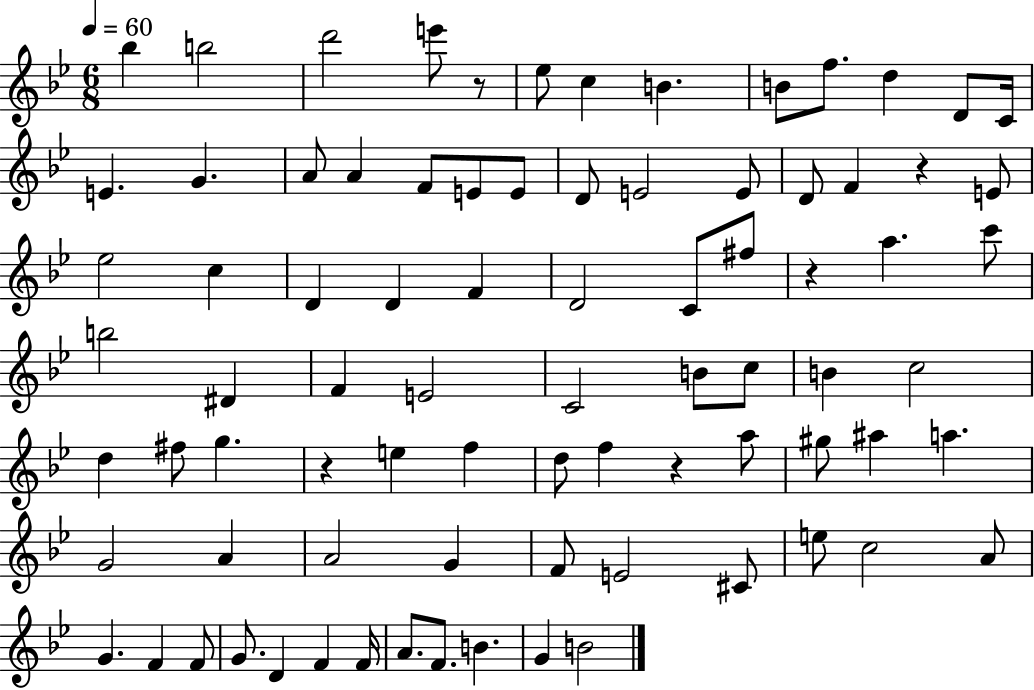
X:1
T:
M:6/8
L:1/8
Q:1/4=60
K:Bb
b2 =b4 | d'4 =e' z | e c2 =B3 | =B f3/2 d2 D C/2 |
=E3 G3 | A A2 F =E =E | D =E4 =E | D F2 z2 =E |
e4 c2 | D2 D2 F2 | D4 C ^f | z2 a3 c' |
=b4 ^D2 | F2 =E4 | C4 =B c | =B2 c4 |
d2 ^f g3 | z2 =e2 f2 | d f2 z2 a | ^g ^a2 =a3 |
G4 A2 | A4 G2 | F =E4 ^C | =e c4 A |
G3 F2 F | G3/2 D2 F2 F/2 | A3/2 F3/2 =B3 | G2 =B4 |]